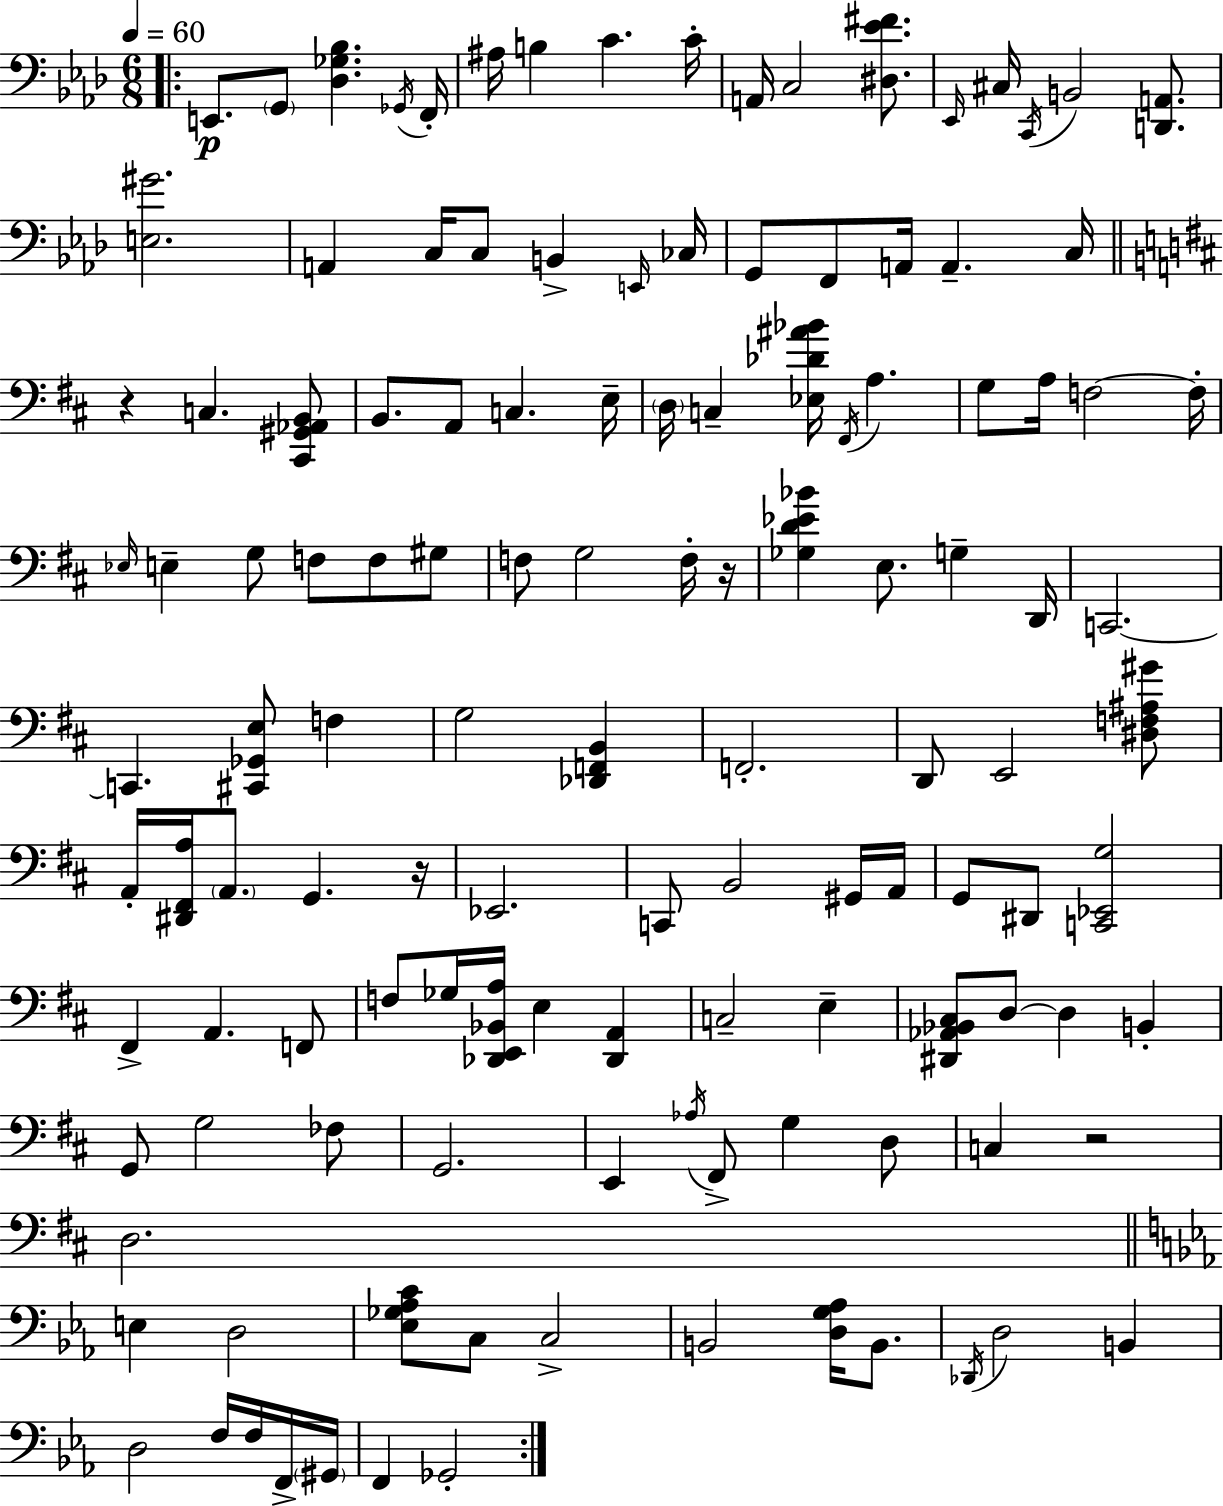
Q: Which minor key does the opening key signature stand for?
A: F minor